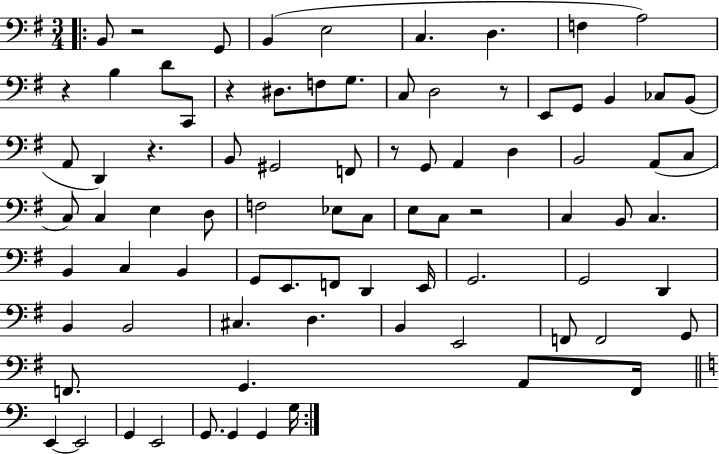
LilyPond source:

{
  \clef bass
  \numericTimeSignature
  \time 3/4
  \key g \major
  \repeat volta 2 { \bar ".|:" b,8 r2 g,8 | b,4( e2 | c4. d4. | f4 a2) | \break r4 b4 d'8 c,8 | r4 dis8. f8 g8. | c8 d2 r8 | e,8 g,8 b,4 ces8 b,8( | \break a,8 d,4) r4. | b,8 gis,2 f,8 | r8 g,8 a,4 d4 | b,2 a,8( c8 | \break c8) c4 e4 d8 | f2 ees8 c8 | e8 c8 r2 | c4 b,8 c4. | \break b,4 c4 b,4 | g,8 e,8. f,8 d,4 e,16 | g,2. | g,2 d,4 | \break b,4 b,2 | cis4. d4. | b,4 e,2 | f,8 f,2 g,8 | \break f,8. g,4. a,8 f,16 | \bar "||" \break \key a \minor e,4~ e,2 | g,4 e,2 | g,8. g,4 g,4 g16 | }
}